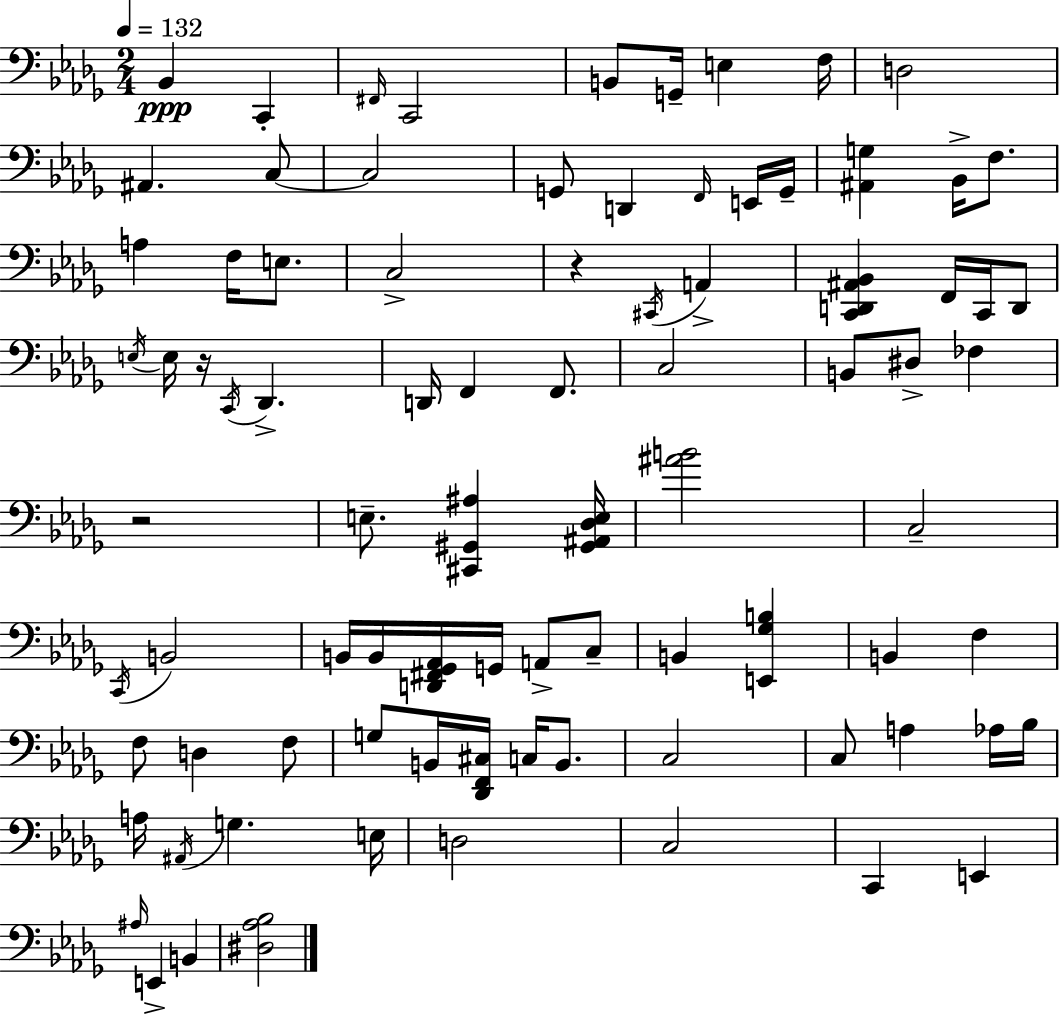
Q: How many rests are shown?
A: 3